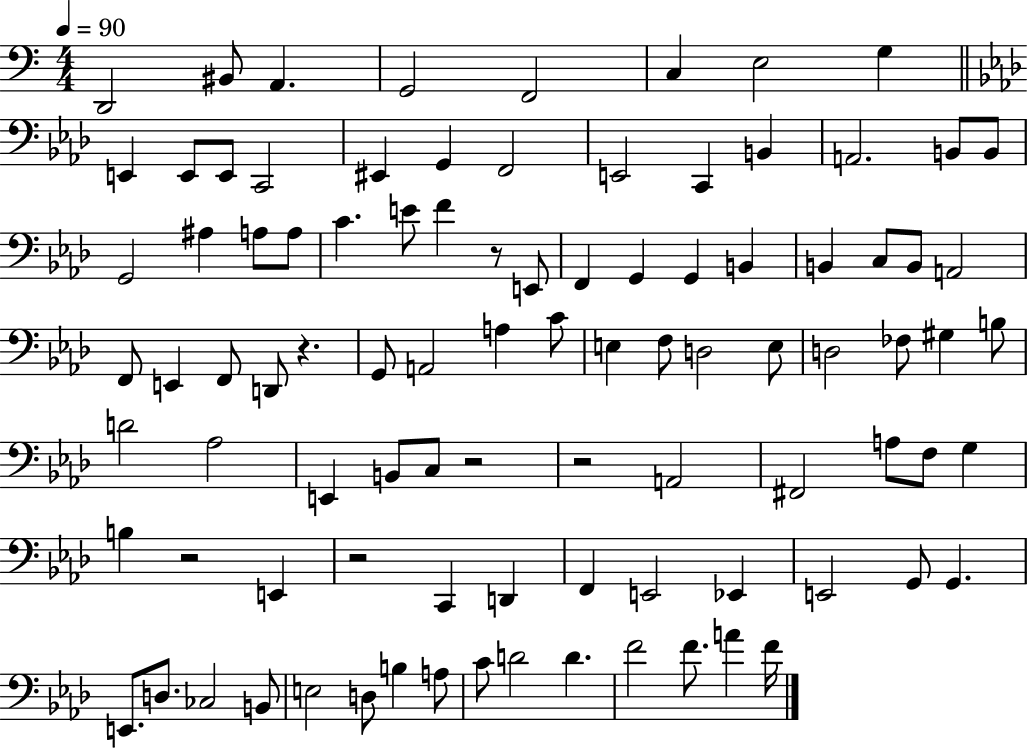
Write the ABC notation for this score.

X:1
T:
M:4/4
L:1/8
Q:1/4=90
K:C clef=bass
D,,4 ^B,, A,,3 | G,,4 F,,4 | C,2 E,4 G,2 ||
K:Ab clef=bass
=E,,2 =E,, =E,, C,,4 | ^E,,2 G,,2 F,,4 | =E,,4 C,,2 =B,,2 | =A,,6 =B,, =B,, |
G,,4 ^A,2 =A, =A, | C3 =E F2 z =E,, | F,,2 G,,2 G,,2 =B,,2 | =B,,2 C, =B,, =A,,4 |
F,, =E,,2 F,, =D,, z3 | G,, =A,,4 =A,2 C | =E,2 F, =D,4 =E, | =D,4 _F, ^G,2 =B, |
=D4 A,4 | =E,,2 =B,, C, z4 | z4 =A,,4 | ^F,,4 =A, =F, G,2 |
=B,2 z4 =E,,2 | z4 C,,2 =D,,2 | F,,2 =E,,4 _E,,2 | =E,,4 G,, G,,3 |
=E,,3/2 =D,3/2 _C,4 =B,, | =E,4 =D, =B,2 =A, | C =D4 =D3 | F4 F3/2 =A2 F/2 |]